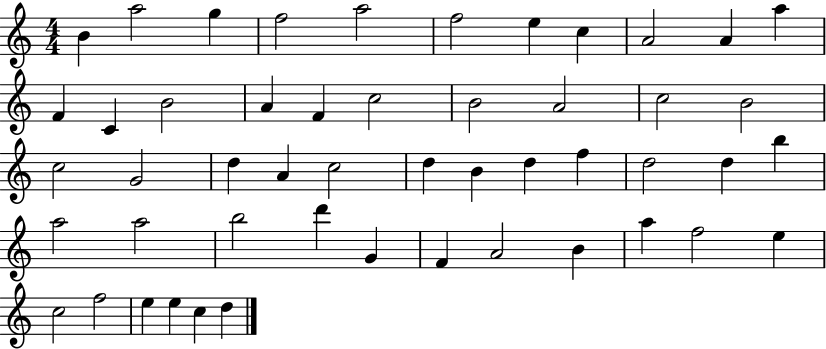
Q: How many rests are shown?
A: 0